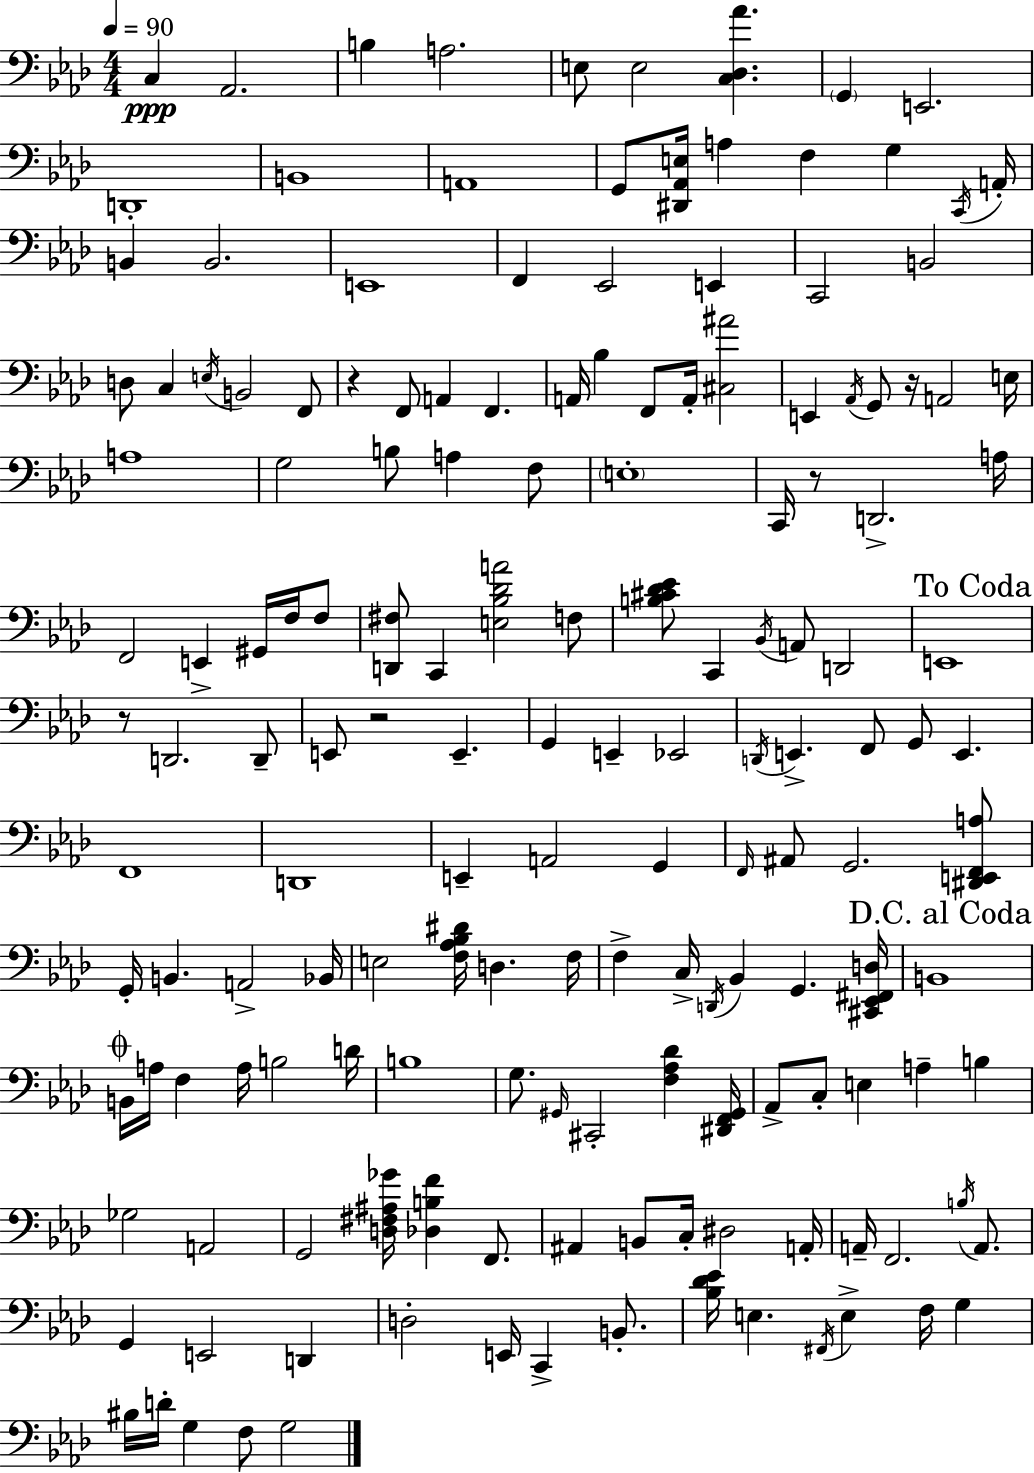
C3/q Ab2/h. B3/q A3/h. E3/e E3/h [C3,Db3,Ab4]/q. G2/q E2/h. D2/w B2/w A2/w G2/e [D#2,Ab2,E3]/s A3/q F3/q G3/q {C2/s} A2/s B2/q B2/h. E2/w F2/q Eb2/h E2/q C2/h B2/h D3/e C3/q {E3/s} B2/h F2/e R/q F2/e A2/q F2/q. A2/s Bb3/q F2/e A2/s [C#3,A#4]/h E2/q {Ab2/s} G2/e R/s A2/h E3/s A3/w G3/h B3/e A3/q F3/e E3/w C2/s R/e D2/h. A3/s F2/h E2/q G#2/s F3/s F3/e [D2,F#3]/e C2/q [E3,Bb3,Db4,A4]/h F3/e [B3,C#4,Db4,Eb4]/e C2/q {Bb2/s} A2/e D2/h E2/w R/e D2/h. D2/e E2/e R/h E2/q. G2/q E2/q Eb2/h {D2/s} E2/q. F2/e G2/e E2/q. F2/w D2/w E2/q A2/h G2/q {F2/s} A#2/e G2/h. [D#2,E2,F2,A3]/e G2/s B2/q. A2/h Bb2/s E3/h [F3,Ab3,Bb3,D#4]/s D3/q. F3/s F3/q C3/s {D2/s} Bb2/q G2/q. [C#2,Eb2,F#2,D3]/s B2/w B2/s A3/s F3/q A3/s B3/h D4/s B3/w G3/e. {G#2/s} C#2/h [F3,Ab3,Db4]/q [D#2,F2,G#2]/s Ab2/e C3/e E3/q A3/q B3/q Gb3/h A2/h G2/h [D3,F#3,A#3,Gb4]/s [Db3,B3,F4]/q F2/e. A#2/q B2/e C3/s D#3/h A2/s A2/s F2/h. {B3/s} A2/e. G2/q E2/h D2/q D3/h E2/s C2/q B2/e. [Bb3,Db4,Eb4]/s E3/q. {F#2/s} E3/q F3/s G3/q B#3/s D4/s G3/q F3/e G3/h